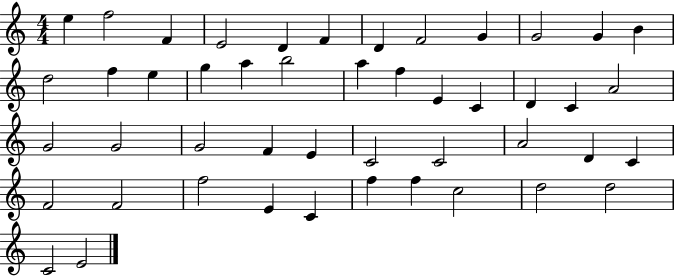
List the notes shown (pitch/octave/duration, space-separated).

E5/q F5/h F4/q E4/h D4/q F4/q D4/q F4/h G4/q G4/h G4/q B4/q D5/h F5/q E5/q G5/q A5/q B5/h A5/q F5/q E4/q C4/q D4/q C4/q A4/h G4/h G4/h G4/h F4/q E4/q C4/h C4/h A4/h D4/q C4/q F4/h F4/h F5/h E4/q C4/q F5/q F5/q C5/h D5/h D5/h C4/h E4/h